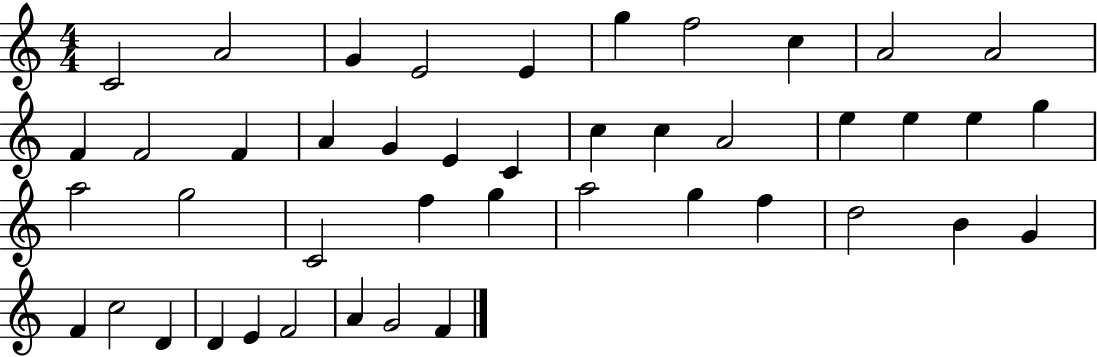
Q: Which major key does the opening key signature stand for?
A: C major